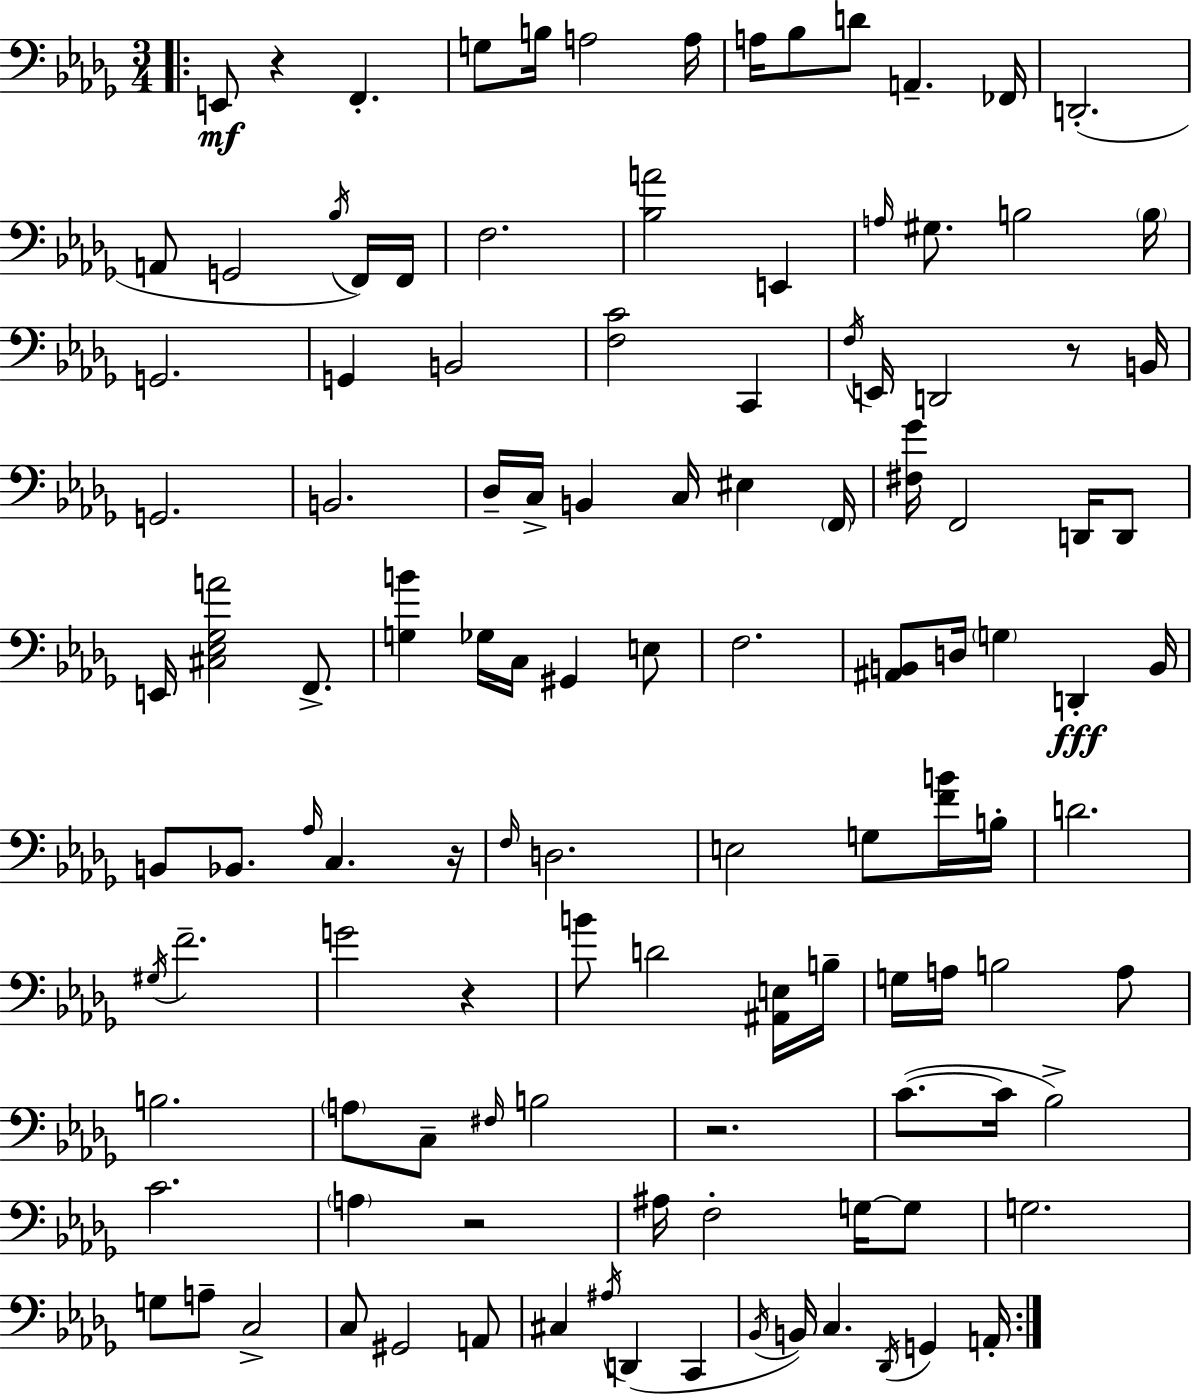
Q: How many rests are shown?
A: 6